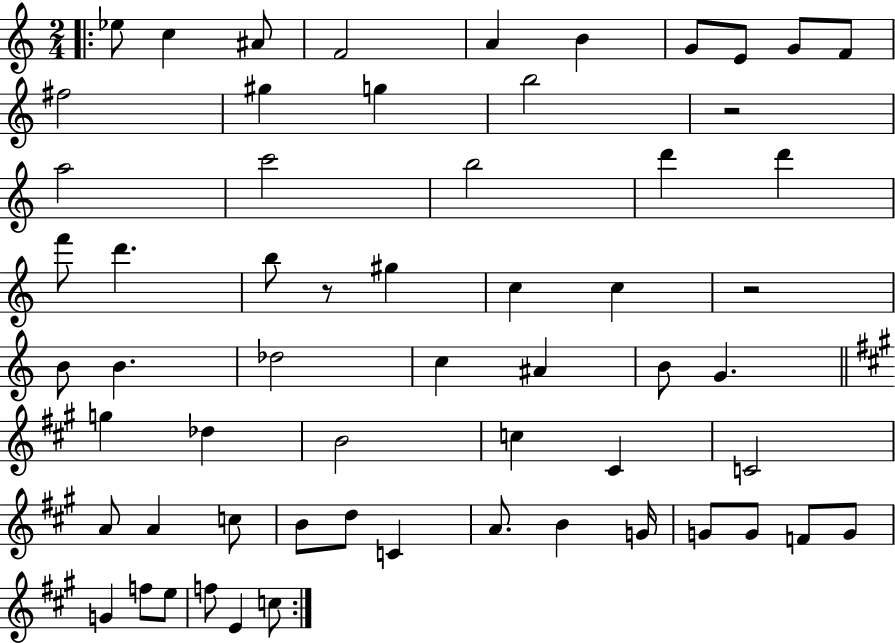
Eb5/e C5/q A#4/e F4/h A4/q B4/q G4/e E4/e G4/e F4/e F#5/h G#5/q G5/q B5/h R/h A5/h C6/h B5/h D6/q D6/q F6/e D6/q. B5/e R/e G#5/q C5/q C5/q R/h B4/e B4/q. Db5/h C5/q A#4/q B4/e G4/q. G5/q Db5/q B4/h C5/q C#4/q C4/h A4/e A4/q C5/e B4/e D5/e C4/q A4/e. B4/q G4/s G4/e G4/e F4/e G4/e G4/q F5/e E5/e F5/e E4/q C5/e